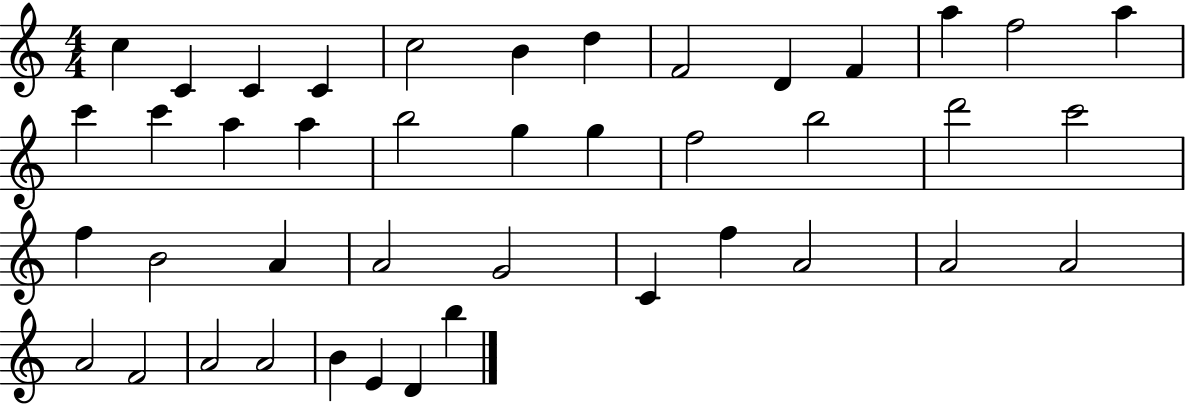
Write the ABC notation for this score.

X:1
T:
M:4/4
L:1/8
K:C
c2 C2 C2 C2 | c4 B2 d2 | F4 D2 F2 | a2 f4 a2 |
c'2 c'2 a2 a2 | b4 g2 g2 | f4 b4 | d'4 c'4 |
f2 B4 A2 | A4 G4 | C2 f2 A4 | A4 A4 |
A4 F4 | A4 A4 | B2 E2 D2 b2 |]